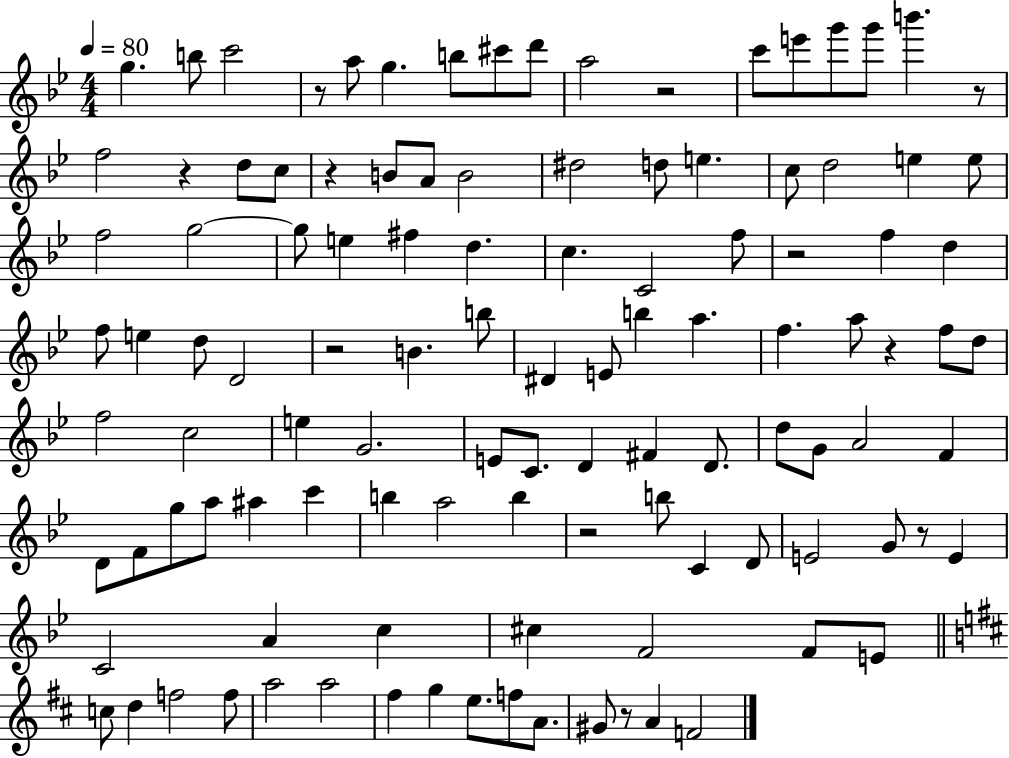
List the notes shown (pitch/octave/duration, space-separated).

G5/q. B5/e C6/h R/e A5/e G5/q. B5/e C#6/e D6/e A5/h R/h C6/e E6/e G6/e G6/e B6/q. R/e F5/h R/q D5/e C5/e R/q B4/e A4/e B4/h D#5/h D5/e E5/q. C5/e D5/h E5/q E5/e F5/h G5/h G5/e E5/q F#5/q D5/q. C5/q. C4/h F5/e R/h F5/q D5/q F5/e E5/q D5/e D4/h R/h B4/q. B5/e D#4/q E4/e B5/q A5/q. F5/q. A5/e R/q F5/e D5/e F5/h C5/h E5/q G4/h. E4/e C4/e. D4/q F#4/q D4/e. D5/e G4/e A4/h F4/q D4/e F4/e G5/e A5/e A#5/q C6/q B5/q A5/h B5/q R/h B5/e C4/q D4/e E4/h G4/e R/e E4/q C4/h A4/q C5/q C#5/q F4/h F4/e E4/e C5/e D5/q F5/h F5/e A5/h A5/h F#5/q G5/q E5/e. F5/e A4/e. G#4/e R/e A4/q F4/h